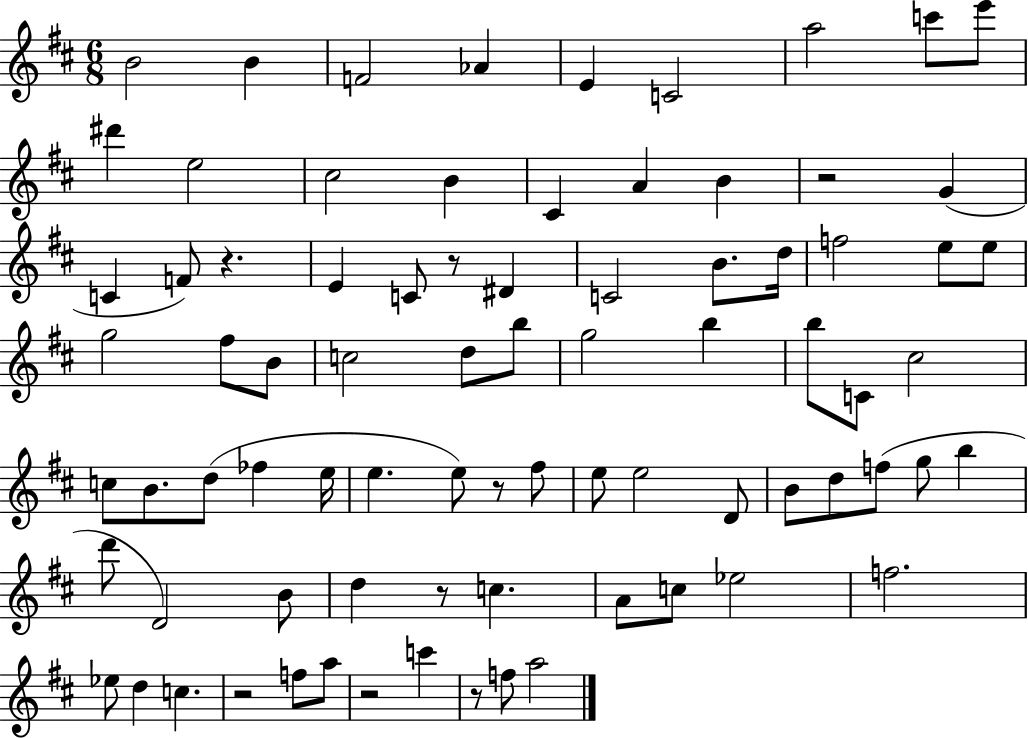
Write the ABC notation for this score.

X:1
T:
M:6/8
L:1/8
K:D
B4 B2 | =F4 _A2 | E2 =C4 | a4 =c' e' |
^d'2 e4 | c4 B2 | C2 A2 B2 | z4 (G2 |
=C2 =F) z3 | E2 =C z ^D2 | =C4 B3/2 d/2 | =f4 e e |
g4 f B | =c4 d b | g4 b2 | b =C ^c4 |
=c B3/2 (d _f2 e/2 | e3 e) z f | e e4 D | B d (=f g b2 |
d' D4) B | d2 z =c3 | A =c _e4 | =f6 |
_e d2 =c3 | z4 =f a | z4 =c'2 | z =f a4 |]